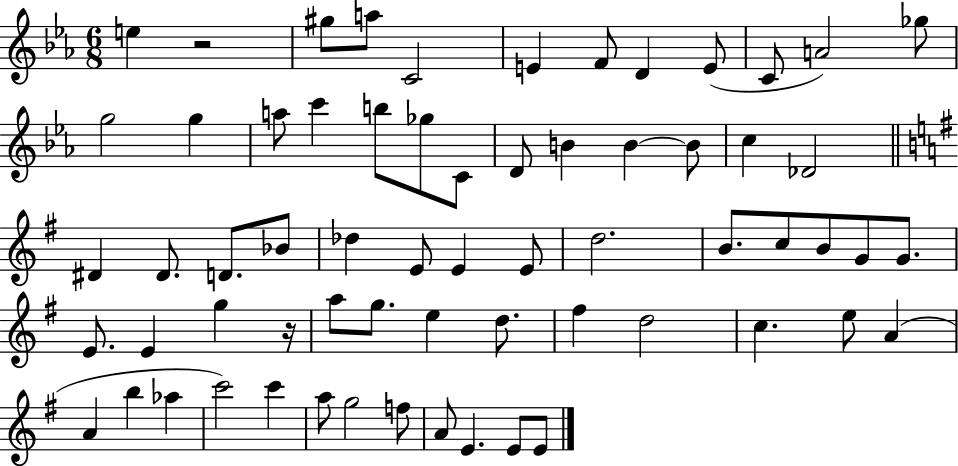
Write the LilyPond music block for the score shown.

{
  \clef treble
  \numericTimeSignature
  \time 6/8
  \key ees \major
  e''4 r2 | gis''8 a''8 c'2 | e'4 f'8 d'4 e'8( | c'8 a'2) ges''8 | \break g''2 g''4 | a''8 c'''4 b''8 ges''8 c'8 | d'8 b'4 b'4~ b'8 | c''4 des'2 | \break \bar "||" \break \key g \major dis'4 dis'8. d'8. bes'8 | des''4 e'8 e'4 e'8 | d''2. | b'8. c''8 b'8 g'8 g'8. | \break e'8. e'4 g''4 r16 | a''8 g''8. e''4 d''8. | fis''4 d''2 | c''4. e''8 a'4( | \break a'4 b''4 aes''4 | c'''2) c'''4 | a''8 g''2 f''8 | a'8 e'4. e'8 e'8 | \break \bar "|."
}